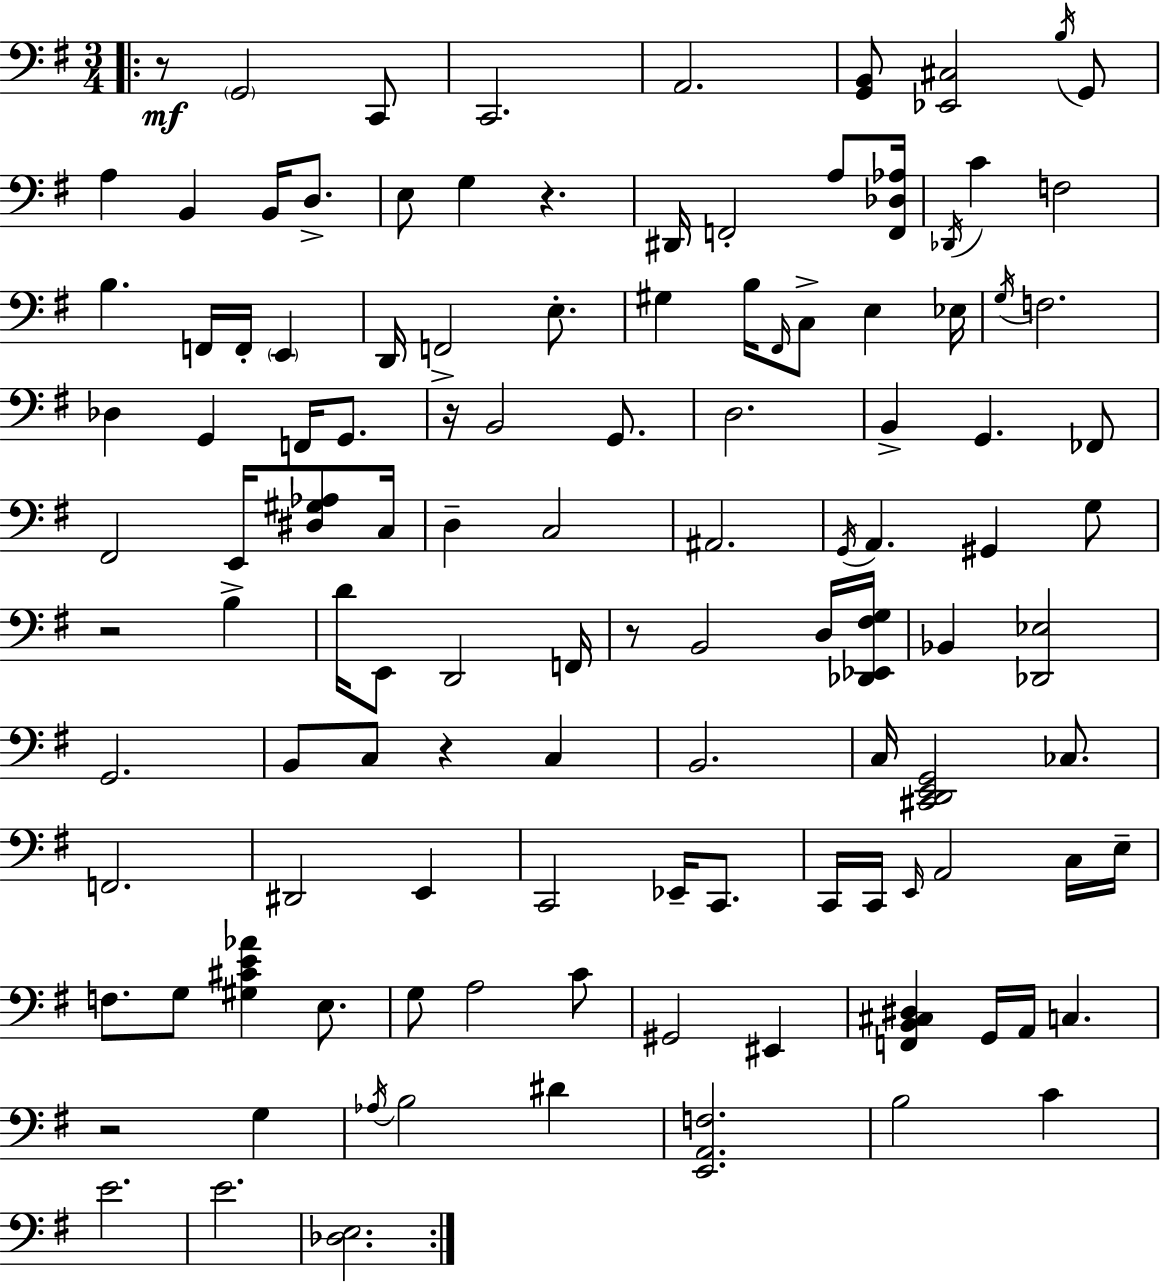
R/e G2/h C2/e C2/h. A2/h. [G2,B2]/e [Eb2,C#3]/h {B3/s} G2/e A3/q B2/q B2/s D3/e. E3/e G3/q R/q. D#2/s F2/h A3/e [F2,Db3,Ab3]/s {Db2/s} C4/q F3/h B3/q. F2/s F2/s E2/q D2/s F2/h E3/e. G#3/q B3/s {F#2/s} C3/e E3/q Eb3/s {G3/s} F3/h. Db3/q G2/q F2/s G2/e. R/s B2/h G2/e. D3/h. B2/q G2/q. Fb2/e F#2/h E2/s [D#3,G#3,Ab3]/e C3/s D3/q C3/h A#2/h. {G2/s} A2/q. G#2/q G3/e R/h B3/q D4/s E2/e D2/h F2/s R/e B2/h D3/s [Db2,Eb2,F#3,G3]/s Bb2/q [Db2,Eb3]/h G2/h. B2/e C3/e R/q C3/q B2/h. C3/s [C#2,D2,E2,G2]/h Cb3/e. F2/h. D#2/h E2/q C2/h Eb2/s C2/e. C2/s C2/s {E2/s} A2/h C3/s E3/s F3/e. G3/e [G#3,C#4,E4,Ab4]/q E3/e. G3/e A3/h C4/e G#2/h E#2/q [F2,B2,C#3,D#3]/q G2/s A2/s C3/q. R/h G3/q {Ab3/s} B3/h D#4/q [E2,A2,F3]/h. B3/h C4/q E4/h. E4/h. [Db3,E3]/h.